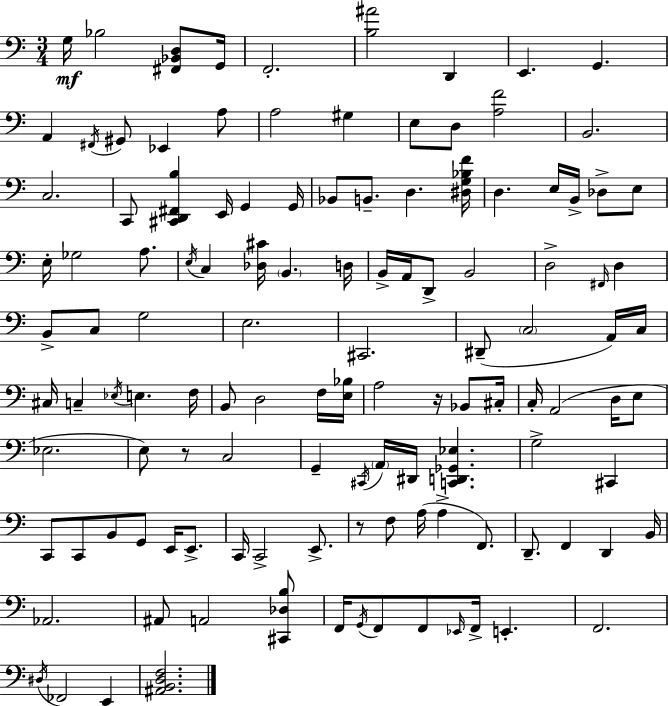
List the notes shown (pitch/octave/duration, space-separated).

G3/s Bb3/h [F#2,Bb2,D3]/e G2/s F2/h. [B3,A#4]/h D2/q E2/q. G2/q. A2/q {F#2/s} G#2/e Eb2/q A3/e A3/h G#3/q E3/e D3/e [A3,F4]/h B2/h. C3/h. C2/e [C#2,D2,F#2,B3]/q E2/s G2/q G2/s Bb2/e B2/e. D3/q. [D#3,G3,Bb3,F4]/s D3/q. E3/s B2/s Db3/e E3/e E3/s Gb3/h A3/e. {E3/s} C3/q [Db3,C#4]/s B2/q. D3/s B2/s A2/s D2/e B2/h D3/h {F#2/s} D3/q B2/e C3/e G3/h E3/h. C#2/h. D#2/e C3/h A2/s C3/s C#3/s C3/q {Eb3/s} E3/q. F3/s B2/e D3/h F3/s [E3,Bb3]/s A3/h R/s Bb2/e C#3/s C3/s A2/h D3/s E3/e Eb3/h. E3/e R/e C3/h G2/q {C#2/s} A2/s D#2/s [C2,D2,Gb2,Eb3]/q. G3/h C#2/q C2/e C2/e B2/e G2/e E2/s E2/e. C2/s C2/h E2/e. R/e F3/e A3/s A3/q F2/e. D2/e. F2/q D2/q B2/s Ab2/h. A#2/e A2/h [C#2,Db3,B3]/e F2/s {G2/s} F2/e F2/e {Eb2/s} F2/s E2/q. F2/h. {D#3/s} Fb2/h E2/q [A#2,B2,D3,F3]/h.